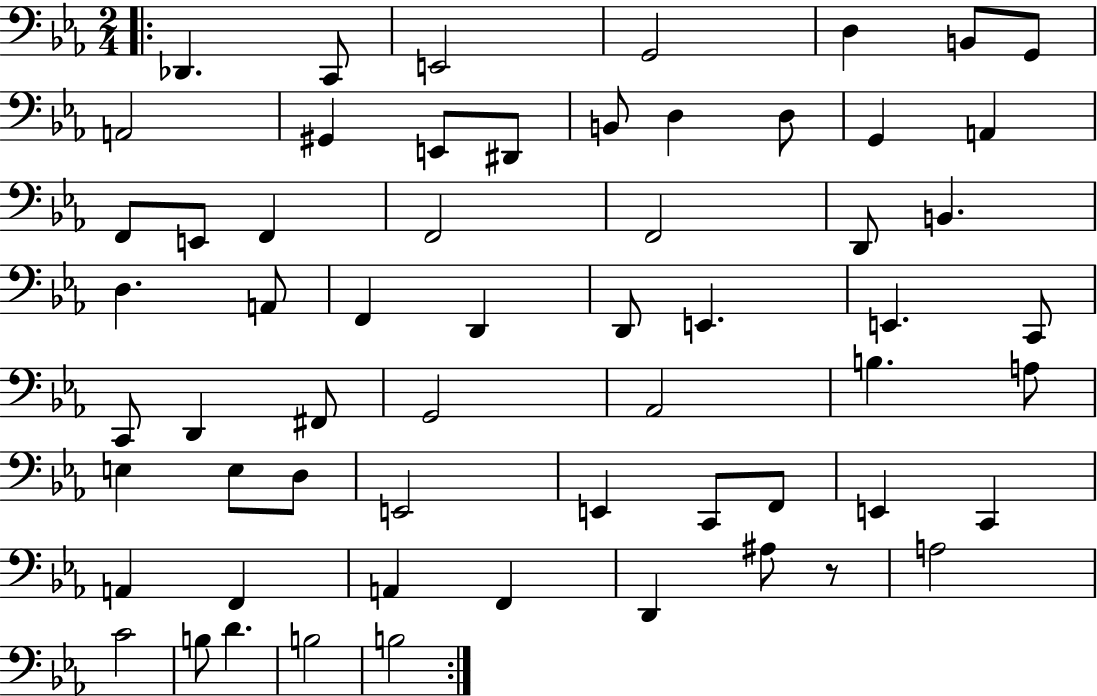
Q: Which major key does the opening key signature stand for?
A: Eb major